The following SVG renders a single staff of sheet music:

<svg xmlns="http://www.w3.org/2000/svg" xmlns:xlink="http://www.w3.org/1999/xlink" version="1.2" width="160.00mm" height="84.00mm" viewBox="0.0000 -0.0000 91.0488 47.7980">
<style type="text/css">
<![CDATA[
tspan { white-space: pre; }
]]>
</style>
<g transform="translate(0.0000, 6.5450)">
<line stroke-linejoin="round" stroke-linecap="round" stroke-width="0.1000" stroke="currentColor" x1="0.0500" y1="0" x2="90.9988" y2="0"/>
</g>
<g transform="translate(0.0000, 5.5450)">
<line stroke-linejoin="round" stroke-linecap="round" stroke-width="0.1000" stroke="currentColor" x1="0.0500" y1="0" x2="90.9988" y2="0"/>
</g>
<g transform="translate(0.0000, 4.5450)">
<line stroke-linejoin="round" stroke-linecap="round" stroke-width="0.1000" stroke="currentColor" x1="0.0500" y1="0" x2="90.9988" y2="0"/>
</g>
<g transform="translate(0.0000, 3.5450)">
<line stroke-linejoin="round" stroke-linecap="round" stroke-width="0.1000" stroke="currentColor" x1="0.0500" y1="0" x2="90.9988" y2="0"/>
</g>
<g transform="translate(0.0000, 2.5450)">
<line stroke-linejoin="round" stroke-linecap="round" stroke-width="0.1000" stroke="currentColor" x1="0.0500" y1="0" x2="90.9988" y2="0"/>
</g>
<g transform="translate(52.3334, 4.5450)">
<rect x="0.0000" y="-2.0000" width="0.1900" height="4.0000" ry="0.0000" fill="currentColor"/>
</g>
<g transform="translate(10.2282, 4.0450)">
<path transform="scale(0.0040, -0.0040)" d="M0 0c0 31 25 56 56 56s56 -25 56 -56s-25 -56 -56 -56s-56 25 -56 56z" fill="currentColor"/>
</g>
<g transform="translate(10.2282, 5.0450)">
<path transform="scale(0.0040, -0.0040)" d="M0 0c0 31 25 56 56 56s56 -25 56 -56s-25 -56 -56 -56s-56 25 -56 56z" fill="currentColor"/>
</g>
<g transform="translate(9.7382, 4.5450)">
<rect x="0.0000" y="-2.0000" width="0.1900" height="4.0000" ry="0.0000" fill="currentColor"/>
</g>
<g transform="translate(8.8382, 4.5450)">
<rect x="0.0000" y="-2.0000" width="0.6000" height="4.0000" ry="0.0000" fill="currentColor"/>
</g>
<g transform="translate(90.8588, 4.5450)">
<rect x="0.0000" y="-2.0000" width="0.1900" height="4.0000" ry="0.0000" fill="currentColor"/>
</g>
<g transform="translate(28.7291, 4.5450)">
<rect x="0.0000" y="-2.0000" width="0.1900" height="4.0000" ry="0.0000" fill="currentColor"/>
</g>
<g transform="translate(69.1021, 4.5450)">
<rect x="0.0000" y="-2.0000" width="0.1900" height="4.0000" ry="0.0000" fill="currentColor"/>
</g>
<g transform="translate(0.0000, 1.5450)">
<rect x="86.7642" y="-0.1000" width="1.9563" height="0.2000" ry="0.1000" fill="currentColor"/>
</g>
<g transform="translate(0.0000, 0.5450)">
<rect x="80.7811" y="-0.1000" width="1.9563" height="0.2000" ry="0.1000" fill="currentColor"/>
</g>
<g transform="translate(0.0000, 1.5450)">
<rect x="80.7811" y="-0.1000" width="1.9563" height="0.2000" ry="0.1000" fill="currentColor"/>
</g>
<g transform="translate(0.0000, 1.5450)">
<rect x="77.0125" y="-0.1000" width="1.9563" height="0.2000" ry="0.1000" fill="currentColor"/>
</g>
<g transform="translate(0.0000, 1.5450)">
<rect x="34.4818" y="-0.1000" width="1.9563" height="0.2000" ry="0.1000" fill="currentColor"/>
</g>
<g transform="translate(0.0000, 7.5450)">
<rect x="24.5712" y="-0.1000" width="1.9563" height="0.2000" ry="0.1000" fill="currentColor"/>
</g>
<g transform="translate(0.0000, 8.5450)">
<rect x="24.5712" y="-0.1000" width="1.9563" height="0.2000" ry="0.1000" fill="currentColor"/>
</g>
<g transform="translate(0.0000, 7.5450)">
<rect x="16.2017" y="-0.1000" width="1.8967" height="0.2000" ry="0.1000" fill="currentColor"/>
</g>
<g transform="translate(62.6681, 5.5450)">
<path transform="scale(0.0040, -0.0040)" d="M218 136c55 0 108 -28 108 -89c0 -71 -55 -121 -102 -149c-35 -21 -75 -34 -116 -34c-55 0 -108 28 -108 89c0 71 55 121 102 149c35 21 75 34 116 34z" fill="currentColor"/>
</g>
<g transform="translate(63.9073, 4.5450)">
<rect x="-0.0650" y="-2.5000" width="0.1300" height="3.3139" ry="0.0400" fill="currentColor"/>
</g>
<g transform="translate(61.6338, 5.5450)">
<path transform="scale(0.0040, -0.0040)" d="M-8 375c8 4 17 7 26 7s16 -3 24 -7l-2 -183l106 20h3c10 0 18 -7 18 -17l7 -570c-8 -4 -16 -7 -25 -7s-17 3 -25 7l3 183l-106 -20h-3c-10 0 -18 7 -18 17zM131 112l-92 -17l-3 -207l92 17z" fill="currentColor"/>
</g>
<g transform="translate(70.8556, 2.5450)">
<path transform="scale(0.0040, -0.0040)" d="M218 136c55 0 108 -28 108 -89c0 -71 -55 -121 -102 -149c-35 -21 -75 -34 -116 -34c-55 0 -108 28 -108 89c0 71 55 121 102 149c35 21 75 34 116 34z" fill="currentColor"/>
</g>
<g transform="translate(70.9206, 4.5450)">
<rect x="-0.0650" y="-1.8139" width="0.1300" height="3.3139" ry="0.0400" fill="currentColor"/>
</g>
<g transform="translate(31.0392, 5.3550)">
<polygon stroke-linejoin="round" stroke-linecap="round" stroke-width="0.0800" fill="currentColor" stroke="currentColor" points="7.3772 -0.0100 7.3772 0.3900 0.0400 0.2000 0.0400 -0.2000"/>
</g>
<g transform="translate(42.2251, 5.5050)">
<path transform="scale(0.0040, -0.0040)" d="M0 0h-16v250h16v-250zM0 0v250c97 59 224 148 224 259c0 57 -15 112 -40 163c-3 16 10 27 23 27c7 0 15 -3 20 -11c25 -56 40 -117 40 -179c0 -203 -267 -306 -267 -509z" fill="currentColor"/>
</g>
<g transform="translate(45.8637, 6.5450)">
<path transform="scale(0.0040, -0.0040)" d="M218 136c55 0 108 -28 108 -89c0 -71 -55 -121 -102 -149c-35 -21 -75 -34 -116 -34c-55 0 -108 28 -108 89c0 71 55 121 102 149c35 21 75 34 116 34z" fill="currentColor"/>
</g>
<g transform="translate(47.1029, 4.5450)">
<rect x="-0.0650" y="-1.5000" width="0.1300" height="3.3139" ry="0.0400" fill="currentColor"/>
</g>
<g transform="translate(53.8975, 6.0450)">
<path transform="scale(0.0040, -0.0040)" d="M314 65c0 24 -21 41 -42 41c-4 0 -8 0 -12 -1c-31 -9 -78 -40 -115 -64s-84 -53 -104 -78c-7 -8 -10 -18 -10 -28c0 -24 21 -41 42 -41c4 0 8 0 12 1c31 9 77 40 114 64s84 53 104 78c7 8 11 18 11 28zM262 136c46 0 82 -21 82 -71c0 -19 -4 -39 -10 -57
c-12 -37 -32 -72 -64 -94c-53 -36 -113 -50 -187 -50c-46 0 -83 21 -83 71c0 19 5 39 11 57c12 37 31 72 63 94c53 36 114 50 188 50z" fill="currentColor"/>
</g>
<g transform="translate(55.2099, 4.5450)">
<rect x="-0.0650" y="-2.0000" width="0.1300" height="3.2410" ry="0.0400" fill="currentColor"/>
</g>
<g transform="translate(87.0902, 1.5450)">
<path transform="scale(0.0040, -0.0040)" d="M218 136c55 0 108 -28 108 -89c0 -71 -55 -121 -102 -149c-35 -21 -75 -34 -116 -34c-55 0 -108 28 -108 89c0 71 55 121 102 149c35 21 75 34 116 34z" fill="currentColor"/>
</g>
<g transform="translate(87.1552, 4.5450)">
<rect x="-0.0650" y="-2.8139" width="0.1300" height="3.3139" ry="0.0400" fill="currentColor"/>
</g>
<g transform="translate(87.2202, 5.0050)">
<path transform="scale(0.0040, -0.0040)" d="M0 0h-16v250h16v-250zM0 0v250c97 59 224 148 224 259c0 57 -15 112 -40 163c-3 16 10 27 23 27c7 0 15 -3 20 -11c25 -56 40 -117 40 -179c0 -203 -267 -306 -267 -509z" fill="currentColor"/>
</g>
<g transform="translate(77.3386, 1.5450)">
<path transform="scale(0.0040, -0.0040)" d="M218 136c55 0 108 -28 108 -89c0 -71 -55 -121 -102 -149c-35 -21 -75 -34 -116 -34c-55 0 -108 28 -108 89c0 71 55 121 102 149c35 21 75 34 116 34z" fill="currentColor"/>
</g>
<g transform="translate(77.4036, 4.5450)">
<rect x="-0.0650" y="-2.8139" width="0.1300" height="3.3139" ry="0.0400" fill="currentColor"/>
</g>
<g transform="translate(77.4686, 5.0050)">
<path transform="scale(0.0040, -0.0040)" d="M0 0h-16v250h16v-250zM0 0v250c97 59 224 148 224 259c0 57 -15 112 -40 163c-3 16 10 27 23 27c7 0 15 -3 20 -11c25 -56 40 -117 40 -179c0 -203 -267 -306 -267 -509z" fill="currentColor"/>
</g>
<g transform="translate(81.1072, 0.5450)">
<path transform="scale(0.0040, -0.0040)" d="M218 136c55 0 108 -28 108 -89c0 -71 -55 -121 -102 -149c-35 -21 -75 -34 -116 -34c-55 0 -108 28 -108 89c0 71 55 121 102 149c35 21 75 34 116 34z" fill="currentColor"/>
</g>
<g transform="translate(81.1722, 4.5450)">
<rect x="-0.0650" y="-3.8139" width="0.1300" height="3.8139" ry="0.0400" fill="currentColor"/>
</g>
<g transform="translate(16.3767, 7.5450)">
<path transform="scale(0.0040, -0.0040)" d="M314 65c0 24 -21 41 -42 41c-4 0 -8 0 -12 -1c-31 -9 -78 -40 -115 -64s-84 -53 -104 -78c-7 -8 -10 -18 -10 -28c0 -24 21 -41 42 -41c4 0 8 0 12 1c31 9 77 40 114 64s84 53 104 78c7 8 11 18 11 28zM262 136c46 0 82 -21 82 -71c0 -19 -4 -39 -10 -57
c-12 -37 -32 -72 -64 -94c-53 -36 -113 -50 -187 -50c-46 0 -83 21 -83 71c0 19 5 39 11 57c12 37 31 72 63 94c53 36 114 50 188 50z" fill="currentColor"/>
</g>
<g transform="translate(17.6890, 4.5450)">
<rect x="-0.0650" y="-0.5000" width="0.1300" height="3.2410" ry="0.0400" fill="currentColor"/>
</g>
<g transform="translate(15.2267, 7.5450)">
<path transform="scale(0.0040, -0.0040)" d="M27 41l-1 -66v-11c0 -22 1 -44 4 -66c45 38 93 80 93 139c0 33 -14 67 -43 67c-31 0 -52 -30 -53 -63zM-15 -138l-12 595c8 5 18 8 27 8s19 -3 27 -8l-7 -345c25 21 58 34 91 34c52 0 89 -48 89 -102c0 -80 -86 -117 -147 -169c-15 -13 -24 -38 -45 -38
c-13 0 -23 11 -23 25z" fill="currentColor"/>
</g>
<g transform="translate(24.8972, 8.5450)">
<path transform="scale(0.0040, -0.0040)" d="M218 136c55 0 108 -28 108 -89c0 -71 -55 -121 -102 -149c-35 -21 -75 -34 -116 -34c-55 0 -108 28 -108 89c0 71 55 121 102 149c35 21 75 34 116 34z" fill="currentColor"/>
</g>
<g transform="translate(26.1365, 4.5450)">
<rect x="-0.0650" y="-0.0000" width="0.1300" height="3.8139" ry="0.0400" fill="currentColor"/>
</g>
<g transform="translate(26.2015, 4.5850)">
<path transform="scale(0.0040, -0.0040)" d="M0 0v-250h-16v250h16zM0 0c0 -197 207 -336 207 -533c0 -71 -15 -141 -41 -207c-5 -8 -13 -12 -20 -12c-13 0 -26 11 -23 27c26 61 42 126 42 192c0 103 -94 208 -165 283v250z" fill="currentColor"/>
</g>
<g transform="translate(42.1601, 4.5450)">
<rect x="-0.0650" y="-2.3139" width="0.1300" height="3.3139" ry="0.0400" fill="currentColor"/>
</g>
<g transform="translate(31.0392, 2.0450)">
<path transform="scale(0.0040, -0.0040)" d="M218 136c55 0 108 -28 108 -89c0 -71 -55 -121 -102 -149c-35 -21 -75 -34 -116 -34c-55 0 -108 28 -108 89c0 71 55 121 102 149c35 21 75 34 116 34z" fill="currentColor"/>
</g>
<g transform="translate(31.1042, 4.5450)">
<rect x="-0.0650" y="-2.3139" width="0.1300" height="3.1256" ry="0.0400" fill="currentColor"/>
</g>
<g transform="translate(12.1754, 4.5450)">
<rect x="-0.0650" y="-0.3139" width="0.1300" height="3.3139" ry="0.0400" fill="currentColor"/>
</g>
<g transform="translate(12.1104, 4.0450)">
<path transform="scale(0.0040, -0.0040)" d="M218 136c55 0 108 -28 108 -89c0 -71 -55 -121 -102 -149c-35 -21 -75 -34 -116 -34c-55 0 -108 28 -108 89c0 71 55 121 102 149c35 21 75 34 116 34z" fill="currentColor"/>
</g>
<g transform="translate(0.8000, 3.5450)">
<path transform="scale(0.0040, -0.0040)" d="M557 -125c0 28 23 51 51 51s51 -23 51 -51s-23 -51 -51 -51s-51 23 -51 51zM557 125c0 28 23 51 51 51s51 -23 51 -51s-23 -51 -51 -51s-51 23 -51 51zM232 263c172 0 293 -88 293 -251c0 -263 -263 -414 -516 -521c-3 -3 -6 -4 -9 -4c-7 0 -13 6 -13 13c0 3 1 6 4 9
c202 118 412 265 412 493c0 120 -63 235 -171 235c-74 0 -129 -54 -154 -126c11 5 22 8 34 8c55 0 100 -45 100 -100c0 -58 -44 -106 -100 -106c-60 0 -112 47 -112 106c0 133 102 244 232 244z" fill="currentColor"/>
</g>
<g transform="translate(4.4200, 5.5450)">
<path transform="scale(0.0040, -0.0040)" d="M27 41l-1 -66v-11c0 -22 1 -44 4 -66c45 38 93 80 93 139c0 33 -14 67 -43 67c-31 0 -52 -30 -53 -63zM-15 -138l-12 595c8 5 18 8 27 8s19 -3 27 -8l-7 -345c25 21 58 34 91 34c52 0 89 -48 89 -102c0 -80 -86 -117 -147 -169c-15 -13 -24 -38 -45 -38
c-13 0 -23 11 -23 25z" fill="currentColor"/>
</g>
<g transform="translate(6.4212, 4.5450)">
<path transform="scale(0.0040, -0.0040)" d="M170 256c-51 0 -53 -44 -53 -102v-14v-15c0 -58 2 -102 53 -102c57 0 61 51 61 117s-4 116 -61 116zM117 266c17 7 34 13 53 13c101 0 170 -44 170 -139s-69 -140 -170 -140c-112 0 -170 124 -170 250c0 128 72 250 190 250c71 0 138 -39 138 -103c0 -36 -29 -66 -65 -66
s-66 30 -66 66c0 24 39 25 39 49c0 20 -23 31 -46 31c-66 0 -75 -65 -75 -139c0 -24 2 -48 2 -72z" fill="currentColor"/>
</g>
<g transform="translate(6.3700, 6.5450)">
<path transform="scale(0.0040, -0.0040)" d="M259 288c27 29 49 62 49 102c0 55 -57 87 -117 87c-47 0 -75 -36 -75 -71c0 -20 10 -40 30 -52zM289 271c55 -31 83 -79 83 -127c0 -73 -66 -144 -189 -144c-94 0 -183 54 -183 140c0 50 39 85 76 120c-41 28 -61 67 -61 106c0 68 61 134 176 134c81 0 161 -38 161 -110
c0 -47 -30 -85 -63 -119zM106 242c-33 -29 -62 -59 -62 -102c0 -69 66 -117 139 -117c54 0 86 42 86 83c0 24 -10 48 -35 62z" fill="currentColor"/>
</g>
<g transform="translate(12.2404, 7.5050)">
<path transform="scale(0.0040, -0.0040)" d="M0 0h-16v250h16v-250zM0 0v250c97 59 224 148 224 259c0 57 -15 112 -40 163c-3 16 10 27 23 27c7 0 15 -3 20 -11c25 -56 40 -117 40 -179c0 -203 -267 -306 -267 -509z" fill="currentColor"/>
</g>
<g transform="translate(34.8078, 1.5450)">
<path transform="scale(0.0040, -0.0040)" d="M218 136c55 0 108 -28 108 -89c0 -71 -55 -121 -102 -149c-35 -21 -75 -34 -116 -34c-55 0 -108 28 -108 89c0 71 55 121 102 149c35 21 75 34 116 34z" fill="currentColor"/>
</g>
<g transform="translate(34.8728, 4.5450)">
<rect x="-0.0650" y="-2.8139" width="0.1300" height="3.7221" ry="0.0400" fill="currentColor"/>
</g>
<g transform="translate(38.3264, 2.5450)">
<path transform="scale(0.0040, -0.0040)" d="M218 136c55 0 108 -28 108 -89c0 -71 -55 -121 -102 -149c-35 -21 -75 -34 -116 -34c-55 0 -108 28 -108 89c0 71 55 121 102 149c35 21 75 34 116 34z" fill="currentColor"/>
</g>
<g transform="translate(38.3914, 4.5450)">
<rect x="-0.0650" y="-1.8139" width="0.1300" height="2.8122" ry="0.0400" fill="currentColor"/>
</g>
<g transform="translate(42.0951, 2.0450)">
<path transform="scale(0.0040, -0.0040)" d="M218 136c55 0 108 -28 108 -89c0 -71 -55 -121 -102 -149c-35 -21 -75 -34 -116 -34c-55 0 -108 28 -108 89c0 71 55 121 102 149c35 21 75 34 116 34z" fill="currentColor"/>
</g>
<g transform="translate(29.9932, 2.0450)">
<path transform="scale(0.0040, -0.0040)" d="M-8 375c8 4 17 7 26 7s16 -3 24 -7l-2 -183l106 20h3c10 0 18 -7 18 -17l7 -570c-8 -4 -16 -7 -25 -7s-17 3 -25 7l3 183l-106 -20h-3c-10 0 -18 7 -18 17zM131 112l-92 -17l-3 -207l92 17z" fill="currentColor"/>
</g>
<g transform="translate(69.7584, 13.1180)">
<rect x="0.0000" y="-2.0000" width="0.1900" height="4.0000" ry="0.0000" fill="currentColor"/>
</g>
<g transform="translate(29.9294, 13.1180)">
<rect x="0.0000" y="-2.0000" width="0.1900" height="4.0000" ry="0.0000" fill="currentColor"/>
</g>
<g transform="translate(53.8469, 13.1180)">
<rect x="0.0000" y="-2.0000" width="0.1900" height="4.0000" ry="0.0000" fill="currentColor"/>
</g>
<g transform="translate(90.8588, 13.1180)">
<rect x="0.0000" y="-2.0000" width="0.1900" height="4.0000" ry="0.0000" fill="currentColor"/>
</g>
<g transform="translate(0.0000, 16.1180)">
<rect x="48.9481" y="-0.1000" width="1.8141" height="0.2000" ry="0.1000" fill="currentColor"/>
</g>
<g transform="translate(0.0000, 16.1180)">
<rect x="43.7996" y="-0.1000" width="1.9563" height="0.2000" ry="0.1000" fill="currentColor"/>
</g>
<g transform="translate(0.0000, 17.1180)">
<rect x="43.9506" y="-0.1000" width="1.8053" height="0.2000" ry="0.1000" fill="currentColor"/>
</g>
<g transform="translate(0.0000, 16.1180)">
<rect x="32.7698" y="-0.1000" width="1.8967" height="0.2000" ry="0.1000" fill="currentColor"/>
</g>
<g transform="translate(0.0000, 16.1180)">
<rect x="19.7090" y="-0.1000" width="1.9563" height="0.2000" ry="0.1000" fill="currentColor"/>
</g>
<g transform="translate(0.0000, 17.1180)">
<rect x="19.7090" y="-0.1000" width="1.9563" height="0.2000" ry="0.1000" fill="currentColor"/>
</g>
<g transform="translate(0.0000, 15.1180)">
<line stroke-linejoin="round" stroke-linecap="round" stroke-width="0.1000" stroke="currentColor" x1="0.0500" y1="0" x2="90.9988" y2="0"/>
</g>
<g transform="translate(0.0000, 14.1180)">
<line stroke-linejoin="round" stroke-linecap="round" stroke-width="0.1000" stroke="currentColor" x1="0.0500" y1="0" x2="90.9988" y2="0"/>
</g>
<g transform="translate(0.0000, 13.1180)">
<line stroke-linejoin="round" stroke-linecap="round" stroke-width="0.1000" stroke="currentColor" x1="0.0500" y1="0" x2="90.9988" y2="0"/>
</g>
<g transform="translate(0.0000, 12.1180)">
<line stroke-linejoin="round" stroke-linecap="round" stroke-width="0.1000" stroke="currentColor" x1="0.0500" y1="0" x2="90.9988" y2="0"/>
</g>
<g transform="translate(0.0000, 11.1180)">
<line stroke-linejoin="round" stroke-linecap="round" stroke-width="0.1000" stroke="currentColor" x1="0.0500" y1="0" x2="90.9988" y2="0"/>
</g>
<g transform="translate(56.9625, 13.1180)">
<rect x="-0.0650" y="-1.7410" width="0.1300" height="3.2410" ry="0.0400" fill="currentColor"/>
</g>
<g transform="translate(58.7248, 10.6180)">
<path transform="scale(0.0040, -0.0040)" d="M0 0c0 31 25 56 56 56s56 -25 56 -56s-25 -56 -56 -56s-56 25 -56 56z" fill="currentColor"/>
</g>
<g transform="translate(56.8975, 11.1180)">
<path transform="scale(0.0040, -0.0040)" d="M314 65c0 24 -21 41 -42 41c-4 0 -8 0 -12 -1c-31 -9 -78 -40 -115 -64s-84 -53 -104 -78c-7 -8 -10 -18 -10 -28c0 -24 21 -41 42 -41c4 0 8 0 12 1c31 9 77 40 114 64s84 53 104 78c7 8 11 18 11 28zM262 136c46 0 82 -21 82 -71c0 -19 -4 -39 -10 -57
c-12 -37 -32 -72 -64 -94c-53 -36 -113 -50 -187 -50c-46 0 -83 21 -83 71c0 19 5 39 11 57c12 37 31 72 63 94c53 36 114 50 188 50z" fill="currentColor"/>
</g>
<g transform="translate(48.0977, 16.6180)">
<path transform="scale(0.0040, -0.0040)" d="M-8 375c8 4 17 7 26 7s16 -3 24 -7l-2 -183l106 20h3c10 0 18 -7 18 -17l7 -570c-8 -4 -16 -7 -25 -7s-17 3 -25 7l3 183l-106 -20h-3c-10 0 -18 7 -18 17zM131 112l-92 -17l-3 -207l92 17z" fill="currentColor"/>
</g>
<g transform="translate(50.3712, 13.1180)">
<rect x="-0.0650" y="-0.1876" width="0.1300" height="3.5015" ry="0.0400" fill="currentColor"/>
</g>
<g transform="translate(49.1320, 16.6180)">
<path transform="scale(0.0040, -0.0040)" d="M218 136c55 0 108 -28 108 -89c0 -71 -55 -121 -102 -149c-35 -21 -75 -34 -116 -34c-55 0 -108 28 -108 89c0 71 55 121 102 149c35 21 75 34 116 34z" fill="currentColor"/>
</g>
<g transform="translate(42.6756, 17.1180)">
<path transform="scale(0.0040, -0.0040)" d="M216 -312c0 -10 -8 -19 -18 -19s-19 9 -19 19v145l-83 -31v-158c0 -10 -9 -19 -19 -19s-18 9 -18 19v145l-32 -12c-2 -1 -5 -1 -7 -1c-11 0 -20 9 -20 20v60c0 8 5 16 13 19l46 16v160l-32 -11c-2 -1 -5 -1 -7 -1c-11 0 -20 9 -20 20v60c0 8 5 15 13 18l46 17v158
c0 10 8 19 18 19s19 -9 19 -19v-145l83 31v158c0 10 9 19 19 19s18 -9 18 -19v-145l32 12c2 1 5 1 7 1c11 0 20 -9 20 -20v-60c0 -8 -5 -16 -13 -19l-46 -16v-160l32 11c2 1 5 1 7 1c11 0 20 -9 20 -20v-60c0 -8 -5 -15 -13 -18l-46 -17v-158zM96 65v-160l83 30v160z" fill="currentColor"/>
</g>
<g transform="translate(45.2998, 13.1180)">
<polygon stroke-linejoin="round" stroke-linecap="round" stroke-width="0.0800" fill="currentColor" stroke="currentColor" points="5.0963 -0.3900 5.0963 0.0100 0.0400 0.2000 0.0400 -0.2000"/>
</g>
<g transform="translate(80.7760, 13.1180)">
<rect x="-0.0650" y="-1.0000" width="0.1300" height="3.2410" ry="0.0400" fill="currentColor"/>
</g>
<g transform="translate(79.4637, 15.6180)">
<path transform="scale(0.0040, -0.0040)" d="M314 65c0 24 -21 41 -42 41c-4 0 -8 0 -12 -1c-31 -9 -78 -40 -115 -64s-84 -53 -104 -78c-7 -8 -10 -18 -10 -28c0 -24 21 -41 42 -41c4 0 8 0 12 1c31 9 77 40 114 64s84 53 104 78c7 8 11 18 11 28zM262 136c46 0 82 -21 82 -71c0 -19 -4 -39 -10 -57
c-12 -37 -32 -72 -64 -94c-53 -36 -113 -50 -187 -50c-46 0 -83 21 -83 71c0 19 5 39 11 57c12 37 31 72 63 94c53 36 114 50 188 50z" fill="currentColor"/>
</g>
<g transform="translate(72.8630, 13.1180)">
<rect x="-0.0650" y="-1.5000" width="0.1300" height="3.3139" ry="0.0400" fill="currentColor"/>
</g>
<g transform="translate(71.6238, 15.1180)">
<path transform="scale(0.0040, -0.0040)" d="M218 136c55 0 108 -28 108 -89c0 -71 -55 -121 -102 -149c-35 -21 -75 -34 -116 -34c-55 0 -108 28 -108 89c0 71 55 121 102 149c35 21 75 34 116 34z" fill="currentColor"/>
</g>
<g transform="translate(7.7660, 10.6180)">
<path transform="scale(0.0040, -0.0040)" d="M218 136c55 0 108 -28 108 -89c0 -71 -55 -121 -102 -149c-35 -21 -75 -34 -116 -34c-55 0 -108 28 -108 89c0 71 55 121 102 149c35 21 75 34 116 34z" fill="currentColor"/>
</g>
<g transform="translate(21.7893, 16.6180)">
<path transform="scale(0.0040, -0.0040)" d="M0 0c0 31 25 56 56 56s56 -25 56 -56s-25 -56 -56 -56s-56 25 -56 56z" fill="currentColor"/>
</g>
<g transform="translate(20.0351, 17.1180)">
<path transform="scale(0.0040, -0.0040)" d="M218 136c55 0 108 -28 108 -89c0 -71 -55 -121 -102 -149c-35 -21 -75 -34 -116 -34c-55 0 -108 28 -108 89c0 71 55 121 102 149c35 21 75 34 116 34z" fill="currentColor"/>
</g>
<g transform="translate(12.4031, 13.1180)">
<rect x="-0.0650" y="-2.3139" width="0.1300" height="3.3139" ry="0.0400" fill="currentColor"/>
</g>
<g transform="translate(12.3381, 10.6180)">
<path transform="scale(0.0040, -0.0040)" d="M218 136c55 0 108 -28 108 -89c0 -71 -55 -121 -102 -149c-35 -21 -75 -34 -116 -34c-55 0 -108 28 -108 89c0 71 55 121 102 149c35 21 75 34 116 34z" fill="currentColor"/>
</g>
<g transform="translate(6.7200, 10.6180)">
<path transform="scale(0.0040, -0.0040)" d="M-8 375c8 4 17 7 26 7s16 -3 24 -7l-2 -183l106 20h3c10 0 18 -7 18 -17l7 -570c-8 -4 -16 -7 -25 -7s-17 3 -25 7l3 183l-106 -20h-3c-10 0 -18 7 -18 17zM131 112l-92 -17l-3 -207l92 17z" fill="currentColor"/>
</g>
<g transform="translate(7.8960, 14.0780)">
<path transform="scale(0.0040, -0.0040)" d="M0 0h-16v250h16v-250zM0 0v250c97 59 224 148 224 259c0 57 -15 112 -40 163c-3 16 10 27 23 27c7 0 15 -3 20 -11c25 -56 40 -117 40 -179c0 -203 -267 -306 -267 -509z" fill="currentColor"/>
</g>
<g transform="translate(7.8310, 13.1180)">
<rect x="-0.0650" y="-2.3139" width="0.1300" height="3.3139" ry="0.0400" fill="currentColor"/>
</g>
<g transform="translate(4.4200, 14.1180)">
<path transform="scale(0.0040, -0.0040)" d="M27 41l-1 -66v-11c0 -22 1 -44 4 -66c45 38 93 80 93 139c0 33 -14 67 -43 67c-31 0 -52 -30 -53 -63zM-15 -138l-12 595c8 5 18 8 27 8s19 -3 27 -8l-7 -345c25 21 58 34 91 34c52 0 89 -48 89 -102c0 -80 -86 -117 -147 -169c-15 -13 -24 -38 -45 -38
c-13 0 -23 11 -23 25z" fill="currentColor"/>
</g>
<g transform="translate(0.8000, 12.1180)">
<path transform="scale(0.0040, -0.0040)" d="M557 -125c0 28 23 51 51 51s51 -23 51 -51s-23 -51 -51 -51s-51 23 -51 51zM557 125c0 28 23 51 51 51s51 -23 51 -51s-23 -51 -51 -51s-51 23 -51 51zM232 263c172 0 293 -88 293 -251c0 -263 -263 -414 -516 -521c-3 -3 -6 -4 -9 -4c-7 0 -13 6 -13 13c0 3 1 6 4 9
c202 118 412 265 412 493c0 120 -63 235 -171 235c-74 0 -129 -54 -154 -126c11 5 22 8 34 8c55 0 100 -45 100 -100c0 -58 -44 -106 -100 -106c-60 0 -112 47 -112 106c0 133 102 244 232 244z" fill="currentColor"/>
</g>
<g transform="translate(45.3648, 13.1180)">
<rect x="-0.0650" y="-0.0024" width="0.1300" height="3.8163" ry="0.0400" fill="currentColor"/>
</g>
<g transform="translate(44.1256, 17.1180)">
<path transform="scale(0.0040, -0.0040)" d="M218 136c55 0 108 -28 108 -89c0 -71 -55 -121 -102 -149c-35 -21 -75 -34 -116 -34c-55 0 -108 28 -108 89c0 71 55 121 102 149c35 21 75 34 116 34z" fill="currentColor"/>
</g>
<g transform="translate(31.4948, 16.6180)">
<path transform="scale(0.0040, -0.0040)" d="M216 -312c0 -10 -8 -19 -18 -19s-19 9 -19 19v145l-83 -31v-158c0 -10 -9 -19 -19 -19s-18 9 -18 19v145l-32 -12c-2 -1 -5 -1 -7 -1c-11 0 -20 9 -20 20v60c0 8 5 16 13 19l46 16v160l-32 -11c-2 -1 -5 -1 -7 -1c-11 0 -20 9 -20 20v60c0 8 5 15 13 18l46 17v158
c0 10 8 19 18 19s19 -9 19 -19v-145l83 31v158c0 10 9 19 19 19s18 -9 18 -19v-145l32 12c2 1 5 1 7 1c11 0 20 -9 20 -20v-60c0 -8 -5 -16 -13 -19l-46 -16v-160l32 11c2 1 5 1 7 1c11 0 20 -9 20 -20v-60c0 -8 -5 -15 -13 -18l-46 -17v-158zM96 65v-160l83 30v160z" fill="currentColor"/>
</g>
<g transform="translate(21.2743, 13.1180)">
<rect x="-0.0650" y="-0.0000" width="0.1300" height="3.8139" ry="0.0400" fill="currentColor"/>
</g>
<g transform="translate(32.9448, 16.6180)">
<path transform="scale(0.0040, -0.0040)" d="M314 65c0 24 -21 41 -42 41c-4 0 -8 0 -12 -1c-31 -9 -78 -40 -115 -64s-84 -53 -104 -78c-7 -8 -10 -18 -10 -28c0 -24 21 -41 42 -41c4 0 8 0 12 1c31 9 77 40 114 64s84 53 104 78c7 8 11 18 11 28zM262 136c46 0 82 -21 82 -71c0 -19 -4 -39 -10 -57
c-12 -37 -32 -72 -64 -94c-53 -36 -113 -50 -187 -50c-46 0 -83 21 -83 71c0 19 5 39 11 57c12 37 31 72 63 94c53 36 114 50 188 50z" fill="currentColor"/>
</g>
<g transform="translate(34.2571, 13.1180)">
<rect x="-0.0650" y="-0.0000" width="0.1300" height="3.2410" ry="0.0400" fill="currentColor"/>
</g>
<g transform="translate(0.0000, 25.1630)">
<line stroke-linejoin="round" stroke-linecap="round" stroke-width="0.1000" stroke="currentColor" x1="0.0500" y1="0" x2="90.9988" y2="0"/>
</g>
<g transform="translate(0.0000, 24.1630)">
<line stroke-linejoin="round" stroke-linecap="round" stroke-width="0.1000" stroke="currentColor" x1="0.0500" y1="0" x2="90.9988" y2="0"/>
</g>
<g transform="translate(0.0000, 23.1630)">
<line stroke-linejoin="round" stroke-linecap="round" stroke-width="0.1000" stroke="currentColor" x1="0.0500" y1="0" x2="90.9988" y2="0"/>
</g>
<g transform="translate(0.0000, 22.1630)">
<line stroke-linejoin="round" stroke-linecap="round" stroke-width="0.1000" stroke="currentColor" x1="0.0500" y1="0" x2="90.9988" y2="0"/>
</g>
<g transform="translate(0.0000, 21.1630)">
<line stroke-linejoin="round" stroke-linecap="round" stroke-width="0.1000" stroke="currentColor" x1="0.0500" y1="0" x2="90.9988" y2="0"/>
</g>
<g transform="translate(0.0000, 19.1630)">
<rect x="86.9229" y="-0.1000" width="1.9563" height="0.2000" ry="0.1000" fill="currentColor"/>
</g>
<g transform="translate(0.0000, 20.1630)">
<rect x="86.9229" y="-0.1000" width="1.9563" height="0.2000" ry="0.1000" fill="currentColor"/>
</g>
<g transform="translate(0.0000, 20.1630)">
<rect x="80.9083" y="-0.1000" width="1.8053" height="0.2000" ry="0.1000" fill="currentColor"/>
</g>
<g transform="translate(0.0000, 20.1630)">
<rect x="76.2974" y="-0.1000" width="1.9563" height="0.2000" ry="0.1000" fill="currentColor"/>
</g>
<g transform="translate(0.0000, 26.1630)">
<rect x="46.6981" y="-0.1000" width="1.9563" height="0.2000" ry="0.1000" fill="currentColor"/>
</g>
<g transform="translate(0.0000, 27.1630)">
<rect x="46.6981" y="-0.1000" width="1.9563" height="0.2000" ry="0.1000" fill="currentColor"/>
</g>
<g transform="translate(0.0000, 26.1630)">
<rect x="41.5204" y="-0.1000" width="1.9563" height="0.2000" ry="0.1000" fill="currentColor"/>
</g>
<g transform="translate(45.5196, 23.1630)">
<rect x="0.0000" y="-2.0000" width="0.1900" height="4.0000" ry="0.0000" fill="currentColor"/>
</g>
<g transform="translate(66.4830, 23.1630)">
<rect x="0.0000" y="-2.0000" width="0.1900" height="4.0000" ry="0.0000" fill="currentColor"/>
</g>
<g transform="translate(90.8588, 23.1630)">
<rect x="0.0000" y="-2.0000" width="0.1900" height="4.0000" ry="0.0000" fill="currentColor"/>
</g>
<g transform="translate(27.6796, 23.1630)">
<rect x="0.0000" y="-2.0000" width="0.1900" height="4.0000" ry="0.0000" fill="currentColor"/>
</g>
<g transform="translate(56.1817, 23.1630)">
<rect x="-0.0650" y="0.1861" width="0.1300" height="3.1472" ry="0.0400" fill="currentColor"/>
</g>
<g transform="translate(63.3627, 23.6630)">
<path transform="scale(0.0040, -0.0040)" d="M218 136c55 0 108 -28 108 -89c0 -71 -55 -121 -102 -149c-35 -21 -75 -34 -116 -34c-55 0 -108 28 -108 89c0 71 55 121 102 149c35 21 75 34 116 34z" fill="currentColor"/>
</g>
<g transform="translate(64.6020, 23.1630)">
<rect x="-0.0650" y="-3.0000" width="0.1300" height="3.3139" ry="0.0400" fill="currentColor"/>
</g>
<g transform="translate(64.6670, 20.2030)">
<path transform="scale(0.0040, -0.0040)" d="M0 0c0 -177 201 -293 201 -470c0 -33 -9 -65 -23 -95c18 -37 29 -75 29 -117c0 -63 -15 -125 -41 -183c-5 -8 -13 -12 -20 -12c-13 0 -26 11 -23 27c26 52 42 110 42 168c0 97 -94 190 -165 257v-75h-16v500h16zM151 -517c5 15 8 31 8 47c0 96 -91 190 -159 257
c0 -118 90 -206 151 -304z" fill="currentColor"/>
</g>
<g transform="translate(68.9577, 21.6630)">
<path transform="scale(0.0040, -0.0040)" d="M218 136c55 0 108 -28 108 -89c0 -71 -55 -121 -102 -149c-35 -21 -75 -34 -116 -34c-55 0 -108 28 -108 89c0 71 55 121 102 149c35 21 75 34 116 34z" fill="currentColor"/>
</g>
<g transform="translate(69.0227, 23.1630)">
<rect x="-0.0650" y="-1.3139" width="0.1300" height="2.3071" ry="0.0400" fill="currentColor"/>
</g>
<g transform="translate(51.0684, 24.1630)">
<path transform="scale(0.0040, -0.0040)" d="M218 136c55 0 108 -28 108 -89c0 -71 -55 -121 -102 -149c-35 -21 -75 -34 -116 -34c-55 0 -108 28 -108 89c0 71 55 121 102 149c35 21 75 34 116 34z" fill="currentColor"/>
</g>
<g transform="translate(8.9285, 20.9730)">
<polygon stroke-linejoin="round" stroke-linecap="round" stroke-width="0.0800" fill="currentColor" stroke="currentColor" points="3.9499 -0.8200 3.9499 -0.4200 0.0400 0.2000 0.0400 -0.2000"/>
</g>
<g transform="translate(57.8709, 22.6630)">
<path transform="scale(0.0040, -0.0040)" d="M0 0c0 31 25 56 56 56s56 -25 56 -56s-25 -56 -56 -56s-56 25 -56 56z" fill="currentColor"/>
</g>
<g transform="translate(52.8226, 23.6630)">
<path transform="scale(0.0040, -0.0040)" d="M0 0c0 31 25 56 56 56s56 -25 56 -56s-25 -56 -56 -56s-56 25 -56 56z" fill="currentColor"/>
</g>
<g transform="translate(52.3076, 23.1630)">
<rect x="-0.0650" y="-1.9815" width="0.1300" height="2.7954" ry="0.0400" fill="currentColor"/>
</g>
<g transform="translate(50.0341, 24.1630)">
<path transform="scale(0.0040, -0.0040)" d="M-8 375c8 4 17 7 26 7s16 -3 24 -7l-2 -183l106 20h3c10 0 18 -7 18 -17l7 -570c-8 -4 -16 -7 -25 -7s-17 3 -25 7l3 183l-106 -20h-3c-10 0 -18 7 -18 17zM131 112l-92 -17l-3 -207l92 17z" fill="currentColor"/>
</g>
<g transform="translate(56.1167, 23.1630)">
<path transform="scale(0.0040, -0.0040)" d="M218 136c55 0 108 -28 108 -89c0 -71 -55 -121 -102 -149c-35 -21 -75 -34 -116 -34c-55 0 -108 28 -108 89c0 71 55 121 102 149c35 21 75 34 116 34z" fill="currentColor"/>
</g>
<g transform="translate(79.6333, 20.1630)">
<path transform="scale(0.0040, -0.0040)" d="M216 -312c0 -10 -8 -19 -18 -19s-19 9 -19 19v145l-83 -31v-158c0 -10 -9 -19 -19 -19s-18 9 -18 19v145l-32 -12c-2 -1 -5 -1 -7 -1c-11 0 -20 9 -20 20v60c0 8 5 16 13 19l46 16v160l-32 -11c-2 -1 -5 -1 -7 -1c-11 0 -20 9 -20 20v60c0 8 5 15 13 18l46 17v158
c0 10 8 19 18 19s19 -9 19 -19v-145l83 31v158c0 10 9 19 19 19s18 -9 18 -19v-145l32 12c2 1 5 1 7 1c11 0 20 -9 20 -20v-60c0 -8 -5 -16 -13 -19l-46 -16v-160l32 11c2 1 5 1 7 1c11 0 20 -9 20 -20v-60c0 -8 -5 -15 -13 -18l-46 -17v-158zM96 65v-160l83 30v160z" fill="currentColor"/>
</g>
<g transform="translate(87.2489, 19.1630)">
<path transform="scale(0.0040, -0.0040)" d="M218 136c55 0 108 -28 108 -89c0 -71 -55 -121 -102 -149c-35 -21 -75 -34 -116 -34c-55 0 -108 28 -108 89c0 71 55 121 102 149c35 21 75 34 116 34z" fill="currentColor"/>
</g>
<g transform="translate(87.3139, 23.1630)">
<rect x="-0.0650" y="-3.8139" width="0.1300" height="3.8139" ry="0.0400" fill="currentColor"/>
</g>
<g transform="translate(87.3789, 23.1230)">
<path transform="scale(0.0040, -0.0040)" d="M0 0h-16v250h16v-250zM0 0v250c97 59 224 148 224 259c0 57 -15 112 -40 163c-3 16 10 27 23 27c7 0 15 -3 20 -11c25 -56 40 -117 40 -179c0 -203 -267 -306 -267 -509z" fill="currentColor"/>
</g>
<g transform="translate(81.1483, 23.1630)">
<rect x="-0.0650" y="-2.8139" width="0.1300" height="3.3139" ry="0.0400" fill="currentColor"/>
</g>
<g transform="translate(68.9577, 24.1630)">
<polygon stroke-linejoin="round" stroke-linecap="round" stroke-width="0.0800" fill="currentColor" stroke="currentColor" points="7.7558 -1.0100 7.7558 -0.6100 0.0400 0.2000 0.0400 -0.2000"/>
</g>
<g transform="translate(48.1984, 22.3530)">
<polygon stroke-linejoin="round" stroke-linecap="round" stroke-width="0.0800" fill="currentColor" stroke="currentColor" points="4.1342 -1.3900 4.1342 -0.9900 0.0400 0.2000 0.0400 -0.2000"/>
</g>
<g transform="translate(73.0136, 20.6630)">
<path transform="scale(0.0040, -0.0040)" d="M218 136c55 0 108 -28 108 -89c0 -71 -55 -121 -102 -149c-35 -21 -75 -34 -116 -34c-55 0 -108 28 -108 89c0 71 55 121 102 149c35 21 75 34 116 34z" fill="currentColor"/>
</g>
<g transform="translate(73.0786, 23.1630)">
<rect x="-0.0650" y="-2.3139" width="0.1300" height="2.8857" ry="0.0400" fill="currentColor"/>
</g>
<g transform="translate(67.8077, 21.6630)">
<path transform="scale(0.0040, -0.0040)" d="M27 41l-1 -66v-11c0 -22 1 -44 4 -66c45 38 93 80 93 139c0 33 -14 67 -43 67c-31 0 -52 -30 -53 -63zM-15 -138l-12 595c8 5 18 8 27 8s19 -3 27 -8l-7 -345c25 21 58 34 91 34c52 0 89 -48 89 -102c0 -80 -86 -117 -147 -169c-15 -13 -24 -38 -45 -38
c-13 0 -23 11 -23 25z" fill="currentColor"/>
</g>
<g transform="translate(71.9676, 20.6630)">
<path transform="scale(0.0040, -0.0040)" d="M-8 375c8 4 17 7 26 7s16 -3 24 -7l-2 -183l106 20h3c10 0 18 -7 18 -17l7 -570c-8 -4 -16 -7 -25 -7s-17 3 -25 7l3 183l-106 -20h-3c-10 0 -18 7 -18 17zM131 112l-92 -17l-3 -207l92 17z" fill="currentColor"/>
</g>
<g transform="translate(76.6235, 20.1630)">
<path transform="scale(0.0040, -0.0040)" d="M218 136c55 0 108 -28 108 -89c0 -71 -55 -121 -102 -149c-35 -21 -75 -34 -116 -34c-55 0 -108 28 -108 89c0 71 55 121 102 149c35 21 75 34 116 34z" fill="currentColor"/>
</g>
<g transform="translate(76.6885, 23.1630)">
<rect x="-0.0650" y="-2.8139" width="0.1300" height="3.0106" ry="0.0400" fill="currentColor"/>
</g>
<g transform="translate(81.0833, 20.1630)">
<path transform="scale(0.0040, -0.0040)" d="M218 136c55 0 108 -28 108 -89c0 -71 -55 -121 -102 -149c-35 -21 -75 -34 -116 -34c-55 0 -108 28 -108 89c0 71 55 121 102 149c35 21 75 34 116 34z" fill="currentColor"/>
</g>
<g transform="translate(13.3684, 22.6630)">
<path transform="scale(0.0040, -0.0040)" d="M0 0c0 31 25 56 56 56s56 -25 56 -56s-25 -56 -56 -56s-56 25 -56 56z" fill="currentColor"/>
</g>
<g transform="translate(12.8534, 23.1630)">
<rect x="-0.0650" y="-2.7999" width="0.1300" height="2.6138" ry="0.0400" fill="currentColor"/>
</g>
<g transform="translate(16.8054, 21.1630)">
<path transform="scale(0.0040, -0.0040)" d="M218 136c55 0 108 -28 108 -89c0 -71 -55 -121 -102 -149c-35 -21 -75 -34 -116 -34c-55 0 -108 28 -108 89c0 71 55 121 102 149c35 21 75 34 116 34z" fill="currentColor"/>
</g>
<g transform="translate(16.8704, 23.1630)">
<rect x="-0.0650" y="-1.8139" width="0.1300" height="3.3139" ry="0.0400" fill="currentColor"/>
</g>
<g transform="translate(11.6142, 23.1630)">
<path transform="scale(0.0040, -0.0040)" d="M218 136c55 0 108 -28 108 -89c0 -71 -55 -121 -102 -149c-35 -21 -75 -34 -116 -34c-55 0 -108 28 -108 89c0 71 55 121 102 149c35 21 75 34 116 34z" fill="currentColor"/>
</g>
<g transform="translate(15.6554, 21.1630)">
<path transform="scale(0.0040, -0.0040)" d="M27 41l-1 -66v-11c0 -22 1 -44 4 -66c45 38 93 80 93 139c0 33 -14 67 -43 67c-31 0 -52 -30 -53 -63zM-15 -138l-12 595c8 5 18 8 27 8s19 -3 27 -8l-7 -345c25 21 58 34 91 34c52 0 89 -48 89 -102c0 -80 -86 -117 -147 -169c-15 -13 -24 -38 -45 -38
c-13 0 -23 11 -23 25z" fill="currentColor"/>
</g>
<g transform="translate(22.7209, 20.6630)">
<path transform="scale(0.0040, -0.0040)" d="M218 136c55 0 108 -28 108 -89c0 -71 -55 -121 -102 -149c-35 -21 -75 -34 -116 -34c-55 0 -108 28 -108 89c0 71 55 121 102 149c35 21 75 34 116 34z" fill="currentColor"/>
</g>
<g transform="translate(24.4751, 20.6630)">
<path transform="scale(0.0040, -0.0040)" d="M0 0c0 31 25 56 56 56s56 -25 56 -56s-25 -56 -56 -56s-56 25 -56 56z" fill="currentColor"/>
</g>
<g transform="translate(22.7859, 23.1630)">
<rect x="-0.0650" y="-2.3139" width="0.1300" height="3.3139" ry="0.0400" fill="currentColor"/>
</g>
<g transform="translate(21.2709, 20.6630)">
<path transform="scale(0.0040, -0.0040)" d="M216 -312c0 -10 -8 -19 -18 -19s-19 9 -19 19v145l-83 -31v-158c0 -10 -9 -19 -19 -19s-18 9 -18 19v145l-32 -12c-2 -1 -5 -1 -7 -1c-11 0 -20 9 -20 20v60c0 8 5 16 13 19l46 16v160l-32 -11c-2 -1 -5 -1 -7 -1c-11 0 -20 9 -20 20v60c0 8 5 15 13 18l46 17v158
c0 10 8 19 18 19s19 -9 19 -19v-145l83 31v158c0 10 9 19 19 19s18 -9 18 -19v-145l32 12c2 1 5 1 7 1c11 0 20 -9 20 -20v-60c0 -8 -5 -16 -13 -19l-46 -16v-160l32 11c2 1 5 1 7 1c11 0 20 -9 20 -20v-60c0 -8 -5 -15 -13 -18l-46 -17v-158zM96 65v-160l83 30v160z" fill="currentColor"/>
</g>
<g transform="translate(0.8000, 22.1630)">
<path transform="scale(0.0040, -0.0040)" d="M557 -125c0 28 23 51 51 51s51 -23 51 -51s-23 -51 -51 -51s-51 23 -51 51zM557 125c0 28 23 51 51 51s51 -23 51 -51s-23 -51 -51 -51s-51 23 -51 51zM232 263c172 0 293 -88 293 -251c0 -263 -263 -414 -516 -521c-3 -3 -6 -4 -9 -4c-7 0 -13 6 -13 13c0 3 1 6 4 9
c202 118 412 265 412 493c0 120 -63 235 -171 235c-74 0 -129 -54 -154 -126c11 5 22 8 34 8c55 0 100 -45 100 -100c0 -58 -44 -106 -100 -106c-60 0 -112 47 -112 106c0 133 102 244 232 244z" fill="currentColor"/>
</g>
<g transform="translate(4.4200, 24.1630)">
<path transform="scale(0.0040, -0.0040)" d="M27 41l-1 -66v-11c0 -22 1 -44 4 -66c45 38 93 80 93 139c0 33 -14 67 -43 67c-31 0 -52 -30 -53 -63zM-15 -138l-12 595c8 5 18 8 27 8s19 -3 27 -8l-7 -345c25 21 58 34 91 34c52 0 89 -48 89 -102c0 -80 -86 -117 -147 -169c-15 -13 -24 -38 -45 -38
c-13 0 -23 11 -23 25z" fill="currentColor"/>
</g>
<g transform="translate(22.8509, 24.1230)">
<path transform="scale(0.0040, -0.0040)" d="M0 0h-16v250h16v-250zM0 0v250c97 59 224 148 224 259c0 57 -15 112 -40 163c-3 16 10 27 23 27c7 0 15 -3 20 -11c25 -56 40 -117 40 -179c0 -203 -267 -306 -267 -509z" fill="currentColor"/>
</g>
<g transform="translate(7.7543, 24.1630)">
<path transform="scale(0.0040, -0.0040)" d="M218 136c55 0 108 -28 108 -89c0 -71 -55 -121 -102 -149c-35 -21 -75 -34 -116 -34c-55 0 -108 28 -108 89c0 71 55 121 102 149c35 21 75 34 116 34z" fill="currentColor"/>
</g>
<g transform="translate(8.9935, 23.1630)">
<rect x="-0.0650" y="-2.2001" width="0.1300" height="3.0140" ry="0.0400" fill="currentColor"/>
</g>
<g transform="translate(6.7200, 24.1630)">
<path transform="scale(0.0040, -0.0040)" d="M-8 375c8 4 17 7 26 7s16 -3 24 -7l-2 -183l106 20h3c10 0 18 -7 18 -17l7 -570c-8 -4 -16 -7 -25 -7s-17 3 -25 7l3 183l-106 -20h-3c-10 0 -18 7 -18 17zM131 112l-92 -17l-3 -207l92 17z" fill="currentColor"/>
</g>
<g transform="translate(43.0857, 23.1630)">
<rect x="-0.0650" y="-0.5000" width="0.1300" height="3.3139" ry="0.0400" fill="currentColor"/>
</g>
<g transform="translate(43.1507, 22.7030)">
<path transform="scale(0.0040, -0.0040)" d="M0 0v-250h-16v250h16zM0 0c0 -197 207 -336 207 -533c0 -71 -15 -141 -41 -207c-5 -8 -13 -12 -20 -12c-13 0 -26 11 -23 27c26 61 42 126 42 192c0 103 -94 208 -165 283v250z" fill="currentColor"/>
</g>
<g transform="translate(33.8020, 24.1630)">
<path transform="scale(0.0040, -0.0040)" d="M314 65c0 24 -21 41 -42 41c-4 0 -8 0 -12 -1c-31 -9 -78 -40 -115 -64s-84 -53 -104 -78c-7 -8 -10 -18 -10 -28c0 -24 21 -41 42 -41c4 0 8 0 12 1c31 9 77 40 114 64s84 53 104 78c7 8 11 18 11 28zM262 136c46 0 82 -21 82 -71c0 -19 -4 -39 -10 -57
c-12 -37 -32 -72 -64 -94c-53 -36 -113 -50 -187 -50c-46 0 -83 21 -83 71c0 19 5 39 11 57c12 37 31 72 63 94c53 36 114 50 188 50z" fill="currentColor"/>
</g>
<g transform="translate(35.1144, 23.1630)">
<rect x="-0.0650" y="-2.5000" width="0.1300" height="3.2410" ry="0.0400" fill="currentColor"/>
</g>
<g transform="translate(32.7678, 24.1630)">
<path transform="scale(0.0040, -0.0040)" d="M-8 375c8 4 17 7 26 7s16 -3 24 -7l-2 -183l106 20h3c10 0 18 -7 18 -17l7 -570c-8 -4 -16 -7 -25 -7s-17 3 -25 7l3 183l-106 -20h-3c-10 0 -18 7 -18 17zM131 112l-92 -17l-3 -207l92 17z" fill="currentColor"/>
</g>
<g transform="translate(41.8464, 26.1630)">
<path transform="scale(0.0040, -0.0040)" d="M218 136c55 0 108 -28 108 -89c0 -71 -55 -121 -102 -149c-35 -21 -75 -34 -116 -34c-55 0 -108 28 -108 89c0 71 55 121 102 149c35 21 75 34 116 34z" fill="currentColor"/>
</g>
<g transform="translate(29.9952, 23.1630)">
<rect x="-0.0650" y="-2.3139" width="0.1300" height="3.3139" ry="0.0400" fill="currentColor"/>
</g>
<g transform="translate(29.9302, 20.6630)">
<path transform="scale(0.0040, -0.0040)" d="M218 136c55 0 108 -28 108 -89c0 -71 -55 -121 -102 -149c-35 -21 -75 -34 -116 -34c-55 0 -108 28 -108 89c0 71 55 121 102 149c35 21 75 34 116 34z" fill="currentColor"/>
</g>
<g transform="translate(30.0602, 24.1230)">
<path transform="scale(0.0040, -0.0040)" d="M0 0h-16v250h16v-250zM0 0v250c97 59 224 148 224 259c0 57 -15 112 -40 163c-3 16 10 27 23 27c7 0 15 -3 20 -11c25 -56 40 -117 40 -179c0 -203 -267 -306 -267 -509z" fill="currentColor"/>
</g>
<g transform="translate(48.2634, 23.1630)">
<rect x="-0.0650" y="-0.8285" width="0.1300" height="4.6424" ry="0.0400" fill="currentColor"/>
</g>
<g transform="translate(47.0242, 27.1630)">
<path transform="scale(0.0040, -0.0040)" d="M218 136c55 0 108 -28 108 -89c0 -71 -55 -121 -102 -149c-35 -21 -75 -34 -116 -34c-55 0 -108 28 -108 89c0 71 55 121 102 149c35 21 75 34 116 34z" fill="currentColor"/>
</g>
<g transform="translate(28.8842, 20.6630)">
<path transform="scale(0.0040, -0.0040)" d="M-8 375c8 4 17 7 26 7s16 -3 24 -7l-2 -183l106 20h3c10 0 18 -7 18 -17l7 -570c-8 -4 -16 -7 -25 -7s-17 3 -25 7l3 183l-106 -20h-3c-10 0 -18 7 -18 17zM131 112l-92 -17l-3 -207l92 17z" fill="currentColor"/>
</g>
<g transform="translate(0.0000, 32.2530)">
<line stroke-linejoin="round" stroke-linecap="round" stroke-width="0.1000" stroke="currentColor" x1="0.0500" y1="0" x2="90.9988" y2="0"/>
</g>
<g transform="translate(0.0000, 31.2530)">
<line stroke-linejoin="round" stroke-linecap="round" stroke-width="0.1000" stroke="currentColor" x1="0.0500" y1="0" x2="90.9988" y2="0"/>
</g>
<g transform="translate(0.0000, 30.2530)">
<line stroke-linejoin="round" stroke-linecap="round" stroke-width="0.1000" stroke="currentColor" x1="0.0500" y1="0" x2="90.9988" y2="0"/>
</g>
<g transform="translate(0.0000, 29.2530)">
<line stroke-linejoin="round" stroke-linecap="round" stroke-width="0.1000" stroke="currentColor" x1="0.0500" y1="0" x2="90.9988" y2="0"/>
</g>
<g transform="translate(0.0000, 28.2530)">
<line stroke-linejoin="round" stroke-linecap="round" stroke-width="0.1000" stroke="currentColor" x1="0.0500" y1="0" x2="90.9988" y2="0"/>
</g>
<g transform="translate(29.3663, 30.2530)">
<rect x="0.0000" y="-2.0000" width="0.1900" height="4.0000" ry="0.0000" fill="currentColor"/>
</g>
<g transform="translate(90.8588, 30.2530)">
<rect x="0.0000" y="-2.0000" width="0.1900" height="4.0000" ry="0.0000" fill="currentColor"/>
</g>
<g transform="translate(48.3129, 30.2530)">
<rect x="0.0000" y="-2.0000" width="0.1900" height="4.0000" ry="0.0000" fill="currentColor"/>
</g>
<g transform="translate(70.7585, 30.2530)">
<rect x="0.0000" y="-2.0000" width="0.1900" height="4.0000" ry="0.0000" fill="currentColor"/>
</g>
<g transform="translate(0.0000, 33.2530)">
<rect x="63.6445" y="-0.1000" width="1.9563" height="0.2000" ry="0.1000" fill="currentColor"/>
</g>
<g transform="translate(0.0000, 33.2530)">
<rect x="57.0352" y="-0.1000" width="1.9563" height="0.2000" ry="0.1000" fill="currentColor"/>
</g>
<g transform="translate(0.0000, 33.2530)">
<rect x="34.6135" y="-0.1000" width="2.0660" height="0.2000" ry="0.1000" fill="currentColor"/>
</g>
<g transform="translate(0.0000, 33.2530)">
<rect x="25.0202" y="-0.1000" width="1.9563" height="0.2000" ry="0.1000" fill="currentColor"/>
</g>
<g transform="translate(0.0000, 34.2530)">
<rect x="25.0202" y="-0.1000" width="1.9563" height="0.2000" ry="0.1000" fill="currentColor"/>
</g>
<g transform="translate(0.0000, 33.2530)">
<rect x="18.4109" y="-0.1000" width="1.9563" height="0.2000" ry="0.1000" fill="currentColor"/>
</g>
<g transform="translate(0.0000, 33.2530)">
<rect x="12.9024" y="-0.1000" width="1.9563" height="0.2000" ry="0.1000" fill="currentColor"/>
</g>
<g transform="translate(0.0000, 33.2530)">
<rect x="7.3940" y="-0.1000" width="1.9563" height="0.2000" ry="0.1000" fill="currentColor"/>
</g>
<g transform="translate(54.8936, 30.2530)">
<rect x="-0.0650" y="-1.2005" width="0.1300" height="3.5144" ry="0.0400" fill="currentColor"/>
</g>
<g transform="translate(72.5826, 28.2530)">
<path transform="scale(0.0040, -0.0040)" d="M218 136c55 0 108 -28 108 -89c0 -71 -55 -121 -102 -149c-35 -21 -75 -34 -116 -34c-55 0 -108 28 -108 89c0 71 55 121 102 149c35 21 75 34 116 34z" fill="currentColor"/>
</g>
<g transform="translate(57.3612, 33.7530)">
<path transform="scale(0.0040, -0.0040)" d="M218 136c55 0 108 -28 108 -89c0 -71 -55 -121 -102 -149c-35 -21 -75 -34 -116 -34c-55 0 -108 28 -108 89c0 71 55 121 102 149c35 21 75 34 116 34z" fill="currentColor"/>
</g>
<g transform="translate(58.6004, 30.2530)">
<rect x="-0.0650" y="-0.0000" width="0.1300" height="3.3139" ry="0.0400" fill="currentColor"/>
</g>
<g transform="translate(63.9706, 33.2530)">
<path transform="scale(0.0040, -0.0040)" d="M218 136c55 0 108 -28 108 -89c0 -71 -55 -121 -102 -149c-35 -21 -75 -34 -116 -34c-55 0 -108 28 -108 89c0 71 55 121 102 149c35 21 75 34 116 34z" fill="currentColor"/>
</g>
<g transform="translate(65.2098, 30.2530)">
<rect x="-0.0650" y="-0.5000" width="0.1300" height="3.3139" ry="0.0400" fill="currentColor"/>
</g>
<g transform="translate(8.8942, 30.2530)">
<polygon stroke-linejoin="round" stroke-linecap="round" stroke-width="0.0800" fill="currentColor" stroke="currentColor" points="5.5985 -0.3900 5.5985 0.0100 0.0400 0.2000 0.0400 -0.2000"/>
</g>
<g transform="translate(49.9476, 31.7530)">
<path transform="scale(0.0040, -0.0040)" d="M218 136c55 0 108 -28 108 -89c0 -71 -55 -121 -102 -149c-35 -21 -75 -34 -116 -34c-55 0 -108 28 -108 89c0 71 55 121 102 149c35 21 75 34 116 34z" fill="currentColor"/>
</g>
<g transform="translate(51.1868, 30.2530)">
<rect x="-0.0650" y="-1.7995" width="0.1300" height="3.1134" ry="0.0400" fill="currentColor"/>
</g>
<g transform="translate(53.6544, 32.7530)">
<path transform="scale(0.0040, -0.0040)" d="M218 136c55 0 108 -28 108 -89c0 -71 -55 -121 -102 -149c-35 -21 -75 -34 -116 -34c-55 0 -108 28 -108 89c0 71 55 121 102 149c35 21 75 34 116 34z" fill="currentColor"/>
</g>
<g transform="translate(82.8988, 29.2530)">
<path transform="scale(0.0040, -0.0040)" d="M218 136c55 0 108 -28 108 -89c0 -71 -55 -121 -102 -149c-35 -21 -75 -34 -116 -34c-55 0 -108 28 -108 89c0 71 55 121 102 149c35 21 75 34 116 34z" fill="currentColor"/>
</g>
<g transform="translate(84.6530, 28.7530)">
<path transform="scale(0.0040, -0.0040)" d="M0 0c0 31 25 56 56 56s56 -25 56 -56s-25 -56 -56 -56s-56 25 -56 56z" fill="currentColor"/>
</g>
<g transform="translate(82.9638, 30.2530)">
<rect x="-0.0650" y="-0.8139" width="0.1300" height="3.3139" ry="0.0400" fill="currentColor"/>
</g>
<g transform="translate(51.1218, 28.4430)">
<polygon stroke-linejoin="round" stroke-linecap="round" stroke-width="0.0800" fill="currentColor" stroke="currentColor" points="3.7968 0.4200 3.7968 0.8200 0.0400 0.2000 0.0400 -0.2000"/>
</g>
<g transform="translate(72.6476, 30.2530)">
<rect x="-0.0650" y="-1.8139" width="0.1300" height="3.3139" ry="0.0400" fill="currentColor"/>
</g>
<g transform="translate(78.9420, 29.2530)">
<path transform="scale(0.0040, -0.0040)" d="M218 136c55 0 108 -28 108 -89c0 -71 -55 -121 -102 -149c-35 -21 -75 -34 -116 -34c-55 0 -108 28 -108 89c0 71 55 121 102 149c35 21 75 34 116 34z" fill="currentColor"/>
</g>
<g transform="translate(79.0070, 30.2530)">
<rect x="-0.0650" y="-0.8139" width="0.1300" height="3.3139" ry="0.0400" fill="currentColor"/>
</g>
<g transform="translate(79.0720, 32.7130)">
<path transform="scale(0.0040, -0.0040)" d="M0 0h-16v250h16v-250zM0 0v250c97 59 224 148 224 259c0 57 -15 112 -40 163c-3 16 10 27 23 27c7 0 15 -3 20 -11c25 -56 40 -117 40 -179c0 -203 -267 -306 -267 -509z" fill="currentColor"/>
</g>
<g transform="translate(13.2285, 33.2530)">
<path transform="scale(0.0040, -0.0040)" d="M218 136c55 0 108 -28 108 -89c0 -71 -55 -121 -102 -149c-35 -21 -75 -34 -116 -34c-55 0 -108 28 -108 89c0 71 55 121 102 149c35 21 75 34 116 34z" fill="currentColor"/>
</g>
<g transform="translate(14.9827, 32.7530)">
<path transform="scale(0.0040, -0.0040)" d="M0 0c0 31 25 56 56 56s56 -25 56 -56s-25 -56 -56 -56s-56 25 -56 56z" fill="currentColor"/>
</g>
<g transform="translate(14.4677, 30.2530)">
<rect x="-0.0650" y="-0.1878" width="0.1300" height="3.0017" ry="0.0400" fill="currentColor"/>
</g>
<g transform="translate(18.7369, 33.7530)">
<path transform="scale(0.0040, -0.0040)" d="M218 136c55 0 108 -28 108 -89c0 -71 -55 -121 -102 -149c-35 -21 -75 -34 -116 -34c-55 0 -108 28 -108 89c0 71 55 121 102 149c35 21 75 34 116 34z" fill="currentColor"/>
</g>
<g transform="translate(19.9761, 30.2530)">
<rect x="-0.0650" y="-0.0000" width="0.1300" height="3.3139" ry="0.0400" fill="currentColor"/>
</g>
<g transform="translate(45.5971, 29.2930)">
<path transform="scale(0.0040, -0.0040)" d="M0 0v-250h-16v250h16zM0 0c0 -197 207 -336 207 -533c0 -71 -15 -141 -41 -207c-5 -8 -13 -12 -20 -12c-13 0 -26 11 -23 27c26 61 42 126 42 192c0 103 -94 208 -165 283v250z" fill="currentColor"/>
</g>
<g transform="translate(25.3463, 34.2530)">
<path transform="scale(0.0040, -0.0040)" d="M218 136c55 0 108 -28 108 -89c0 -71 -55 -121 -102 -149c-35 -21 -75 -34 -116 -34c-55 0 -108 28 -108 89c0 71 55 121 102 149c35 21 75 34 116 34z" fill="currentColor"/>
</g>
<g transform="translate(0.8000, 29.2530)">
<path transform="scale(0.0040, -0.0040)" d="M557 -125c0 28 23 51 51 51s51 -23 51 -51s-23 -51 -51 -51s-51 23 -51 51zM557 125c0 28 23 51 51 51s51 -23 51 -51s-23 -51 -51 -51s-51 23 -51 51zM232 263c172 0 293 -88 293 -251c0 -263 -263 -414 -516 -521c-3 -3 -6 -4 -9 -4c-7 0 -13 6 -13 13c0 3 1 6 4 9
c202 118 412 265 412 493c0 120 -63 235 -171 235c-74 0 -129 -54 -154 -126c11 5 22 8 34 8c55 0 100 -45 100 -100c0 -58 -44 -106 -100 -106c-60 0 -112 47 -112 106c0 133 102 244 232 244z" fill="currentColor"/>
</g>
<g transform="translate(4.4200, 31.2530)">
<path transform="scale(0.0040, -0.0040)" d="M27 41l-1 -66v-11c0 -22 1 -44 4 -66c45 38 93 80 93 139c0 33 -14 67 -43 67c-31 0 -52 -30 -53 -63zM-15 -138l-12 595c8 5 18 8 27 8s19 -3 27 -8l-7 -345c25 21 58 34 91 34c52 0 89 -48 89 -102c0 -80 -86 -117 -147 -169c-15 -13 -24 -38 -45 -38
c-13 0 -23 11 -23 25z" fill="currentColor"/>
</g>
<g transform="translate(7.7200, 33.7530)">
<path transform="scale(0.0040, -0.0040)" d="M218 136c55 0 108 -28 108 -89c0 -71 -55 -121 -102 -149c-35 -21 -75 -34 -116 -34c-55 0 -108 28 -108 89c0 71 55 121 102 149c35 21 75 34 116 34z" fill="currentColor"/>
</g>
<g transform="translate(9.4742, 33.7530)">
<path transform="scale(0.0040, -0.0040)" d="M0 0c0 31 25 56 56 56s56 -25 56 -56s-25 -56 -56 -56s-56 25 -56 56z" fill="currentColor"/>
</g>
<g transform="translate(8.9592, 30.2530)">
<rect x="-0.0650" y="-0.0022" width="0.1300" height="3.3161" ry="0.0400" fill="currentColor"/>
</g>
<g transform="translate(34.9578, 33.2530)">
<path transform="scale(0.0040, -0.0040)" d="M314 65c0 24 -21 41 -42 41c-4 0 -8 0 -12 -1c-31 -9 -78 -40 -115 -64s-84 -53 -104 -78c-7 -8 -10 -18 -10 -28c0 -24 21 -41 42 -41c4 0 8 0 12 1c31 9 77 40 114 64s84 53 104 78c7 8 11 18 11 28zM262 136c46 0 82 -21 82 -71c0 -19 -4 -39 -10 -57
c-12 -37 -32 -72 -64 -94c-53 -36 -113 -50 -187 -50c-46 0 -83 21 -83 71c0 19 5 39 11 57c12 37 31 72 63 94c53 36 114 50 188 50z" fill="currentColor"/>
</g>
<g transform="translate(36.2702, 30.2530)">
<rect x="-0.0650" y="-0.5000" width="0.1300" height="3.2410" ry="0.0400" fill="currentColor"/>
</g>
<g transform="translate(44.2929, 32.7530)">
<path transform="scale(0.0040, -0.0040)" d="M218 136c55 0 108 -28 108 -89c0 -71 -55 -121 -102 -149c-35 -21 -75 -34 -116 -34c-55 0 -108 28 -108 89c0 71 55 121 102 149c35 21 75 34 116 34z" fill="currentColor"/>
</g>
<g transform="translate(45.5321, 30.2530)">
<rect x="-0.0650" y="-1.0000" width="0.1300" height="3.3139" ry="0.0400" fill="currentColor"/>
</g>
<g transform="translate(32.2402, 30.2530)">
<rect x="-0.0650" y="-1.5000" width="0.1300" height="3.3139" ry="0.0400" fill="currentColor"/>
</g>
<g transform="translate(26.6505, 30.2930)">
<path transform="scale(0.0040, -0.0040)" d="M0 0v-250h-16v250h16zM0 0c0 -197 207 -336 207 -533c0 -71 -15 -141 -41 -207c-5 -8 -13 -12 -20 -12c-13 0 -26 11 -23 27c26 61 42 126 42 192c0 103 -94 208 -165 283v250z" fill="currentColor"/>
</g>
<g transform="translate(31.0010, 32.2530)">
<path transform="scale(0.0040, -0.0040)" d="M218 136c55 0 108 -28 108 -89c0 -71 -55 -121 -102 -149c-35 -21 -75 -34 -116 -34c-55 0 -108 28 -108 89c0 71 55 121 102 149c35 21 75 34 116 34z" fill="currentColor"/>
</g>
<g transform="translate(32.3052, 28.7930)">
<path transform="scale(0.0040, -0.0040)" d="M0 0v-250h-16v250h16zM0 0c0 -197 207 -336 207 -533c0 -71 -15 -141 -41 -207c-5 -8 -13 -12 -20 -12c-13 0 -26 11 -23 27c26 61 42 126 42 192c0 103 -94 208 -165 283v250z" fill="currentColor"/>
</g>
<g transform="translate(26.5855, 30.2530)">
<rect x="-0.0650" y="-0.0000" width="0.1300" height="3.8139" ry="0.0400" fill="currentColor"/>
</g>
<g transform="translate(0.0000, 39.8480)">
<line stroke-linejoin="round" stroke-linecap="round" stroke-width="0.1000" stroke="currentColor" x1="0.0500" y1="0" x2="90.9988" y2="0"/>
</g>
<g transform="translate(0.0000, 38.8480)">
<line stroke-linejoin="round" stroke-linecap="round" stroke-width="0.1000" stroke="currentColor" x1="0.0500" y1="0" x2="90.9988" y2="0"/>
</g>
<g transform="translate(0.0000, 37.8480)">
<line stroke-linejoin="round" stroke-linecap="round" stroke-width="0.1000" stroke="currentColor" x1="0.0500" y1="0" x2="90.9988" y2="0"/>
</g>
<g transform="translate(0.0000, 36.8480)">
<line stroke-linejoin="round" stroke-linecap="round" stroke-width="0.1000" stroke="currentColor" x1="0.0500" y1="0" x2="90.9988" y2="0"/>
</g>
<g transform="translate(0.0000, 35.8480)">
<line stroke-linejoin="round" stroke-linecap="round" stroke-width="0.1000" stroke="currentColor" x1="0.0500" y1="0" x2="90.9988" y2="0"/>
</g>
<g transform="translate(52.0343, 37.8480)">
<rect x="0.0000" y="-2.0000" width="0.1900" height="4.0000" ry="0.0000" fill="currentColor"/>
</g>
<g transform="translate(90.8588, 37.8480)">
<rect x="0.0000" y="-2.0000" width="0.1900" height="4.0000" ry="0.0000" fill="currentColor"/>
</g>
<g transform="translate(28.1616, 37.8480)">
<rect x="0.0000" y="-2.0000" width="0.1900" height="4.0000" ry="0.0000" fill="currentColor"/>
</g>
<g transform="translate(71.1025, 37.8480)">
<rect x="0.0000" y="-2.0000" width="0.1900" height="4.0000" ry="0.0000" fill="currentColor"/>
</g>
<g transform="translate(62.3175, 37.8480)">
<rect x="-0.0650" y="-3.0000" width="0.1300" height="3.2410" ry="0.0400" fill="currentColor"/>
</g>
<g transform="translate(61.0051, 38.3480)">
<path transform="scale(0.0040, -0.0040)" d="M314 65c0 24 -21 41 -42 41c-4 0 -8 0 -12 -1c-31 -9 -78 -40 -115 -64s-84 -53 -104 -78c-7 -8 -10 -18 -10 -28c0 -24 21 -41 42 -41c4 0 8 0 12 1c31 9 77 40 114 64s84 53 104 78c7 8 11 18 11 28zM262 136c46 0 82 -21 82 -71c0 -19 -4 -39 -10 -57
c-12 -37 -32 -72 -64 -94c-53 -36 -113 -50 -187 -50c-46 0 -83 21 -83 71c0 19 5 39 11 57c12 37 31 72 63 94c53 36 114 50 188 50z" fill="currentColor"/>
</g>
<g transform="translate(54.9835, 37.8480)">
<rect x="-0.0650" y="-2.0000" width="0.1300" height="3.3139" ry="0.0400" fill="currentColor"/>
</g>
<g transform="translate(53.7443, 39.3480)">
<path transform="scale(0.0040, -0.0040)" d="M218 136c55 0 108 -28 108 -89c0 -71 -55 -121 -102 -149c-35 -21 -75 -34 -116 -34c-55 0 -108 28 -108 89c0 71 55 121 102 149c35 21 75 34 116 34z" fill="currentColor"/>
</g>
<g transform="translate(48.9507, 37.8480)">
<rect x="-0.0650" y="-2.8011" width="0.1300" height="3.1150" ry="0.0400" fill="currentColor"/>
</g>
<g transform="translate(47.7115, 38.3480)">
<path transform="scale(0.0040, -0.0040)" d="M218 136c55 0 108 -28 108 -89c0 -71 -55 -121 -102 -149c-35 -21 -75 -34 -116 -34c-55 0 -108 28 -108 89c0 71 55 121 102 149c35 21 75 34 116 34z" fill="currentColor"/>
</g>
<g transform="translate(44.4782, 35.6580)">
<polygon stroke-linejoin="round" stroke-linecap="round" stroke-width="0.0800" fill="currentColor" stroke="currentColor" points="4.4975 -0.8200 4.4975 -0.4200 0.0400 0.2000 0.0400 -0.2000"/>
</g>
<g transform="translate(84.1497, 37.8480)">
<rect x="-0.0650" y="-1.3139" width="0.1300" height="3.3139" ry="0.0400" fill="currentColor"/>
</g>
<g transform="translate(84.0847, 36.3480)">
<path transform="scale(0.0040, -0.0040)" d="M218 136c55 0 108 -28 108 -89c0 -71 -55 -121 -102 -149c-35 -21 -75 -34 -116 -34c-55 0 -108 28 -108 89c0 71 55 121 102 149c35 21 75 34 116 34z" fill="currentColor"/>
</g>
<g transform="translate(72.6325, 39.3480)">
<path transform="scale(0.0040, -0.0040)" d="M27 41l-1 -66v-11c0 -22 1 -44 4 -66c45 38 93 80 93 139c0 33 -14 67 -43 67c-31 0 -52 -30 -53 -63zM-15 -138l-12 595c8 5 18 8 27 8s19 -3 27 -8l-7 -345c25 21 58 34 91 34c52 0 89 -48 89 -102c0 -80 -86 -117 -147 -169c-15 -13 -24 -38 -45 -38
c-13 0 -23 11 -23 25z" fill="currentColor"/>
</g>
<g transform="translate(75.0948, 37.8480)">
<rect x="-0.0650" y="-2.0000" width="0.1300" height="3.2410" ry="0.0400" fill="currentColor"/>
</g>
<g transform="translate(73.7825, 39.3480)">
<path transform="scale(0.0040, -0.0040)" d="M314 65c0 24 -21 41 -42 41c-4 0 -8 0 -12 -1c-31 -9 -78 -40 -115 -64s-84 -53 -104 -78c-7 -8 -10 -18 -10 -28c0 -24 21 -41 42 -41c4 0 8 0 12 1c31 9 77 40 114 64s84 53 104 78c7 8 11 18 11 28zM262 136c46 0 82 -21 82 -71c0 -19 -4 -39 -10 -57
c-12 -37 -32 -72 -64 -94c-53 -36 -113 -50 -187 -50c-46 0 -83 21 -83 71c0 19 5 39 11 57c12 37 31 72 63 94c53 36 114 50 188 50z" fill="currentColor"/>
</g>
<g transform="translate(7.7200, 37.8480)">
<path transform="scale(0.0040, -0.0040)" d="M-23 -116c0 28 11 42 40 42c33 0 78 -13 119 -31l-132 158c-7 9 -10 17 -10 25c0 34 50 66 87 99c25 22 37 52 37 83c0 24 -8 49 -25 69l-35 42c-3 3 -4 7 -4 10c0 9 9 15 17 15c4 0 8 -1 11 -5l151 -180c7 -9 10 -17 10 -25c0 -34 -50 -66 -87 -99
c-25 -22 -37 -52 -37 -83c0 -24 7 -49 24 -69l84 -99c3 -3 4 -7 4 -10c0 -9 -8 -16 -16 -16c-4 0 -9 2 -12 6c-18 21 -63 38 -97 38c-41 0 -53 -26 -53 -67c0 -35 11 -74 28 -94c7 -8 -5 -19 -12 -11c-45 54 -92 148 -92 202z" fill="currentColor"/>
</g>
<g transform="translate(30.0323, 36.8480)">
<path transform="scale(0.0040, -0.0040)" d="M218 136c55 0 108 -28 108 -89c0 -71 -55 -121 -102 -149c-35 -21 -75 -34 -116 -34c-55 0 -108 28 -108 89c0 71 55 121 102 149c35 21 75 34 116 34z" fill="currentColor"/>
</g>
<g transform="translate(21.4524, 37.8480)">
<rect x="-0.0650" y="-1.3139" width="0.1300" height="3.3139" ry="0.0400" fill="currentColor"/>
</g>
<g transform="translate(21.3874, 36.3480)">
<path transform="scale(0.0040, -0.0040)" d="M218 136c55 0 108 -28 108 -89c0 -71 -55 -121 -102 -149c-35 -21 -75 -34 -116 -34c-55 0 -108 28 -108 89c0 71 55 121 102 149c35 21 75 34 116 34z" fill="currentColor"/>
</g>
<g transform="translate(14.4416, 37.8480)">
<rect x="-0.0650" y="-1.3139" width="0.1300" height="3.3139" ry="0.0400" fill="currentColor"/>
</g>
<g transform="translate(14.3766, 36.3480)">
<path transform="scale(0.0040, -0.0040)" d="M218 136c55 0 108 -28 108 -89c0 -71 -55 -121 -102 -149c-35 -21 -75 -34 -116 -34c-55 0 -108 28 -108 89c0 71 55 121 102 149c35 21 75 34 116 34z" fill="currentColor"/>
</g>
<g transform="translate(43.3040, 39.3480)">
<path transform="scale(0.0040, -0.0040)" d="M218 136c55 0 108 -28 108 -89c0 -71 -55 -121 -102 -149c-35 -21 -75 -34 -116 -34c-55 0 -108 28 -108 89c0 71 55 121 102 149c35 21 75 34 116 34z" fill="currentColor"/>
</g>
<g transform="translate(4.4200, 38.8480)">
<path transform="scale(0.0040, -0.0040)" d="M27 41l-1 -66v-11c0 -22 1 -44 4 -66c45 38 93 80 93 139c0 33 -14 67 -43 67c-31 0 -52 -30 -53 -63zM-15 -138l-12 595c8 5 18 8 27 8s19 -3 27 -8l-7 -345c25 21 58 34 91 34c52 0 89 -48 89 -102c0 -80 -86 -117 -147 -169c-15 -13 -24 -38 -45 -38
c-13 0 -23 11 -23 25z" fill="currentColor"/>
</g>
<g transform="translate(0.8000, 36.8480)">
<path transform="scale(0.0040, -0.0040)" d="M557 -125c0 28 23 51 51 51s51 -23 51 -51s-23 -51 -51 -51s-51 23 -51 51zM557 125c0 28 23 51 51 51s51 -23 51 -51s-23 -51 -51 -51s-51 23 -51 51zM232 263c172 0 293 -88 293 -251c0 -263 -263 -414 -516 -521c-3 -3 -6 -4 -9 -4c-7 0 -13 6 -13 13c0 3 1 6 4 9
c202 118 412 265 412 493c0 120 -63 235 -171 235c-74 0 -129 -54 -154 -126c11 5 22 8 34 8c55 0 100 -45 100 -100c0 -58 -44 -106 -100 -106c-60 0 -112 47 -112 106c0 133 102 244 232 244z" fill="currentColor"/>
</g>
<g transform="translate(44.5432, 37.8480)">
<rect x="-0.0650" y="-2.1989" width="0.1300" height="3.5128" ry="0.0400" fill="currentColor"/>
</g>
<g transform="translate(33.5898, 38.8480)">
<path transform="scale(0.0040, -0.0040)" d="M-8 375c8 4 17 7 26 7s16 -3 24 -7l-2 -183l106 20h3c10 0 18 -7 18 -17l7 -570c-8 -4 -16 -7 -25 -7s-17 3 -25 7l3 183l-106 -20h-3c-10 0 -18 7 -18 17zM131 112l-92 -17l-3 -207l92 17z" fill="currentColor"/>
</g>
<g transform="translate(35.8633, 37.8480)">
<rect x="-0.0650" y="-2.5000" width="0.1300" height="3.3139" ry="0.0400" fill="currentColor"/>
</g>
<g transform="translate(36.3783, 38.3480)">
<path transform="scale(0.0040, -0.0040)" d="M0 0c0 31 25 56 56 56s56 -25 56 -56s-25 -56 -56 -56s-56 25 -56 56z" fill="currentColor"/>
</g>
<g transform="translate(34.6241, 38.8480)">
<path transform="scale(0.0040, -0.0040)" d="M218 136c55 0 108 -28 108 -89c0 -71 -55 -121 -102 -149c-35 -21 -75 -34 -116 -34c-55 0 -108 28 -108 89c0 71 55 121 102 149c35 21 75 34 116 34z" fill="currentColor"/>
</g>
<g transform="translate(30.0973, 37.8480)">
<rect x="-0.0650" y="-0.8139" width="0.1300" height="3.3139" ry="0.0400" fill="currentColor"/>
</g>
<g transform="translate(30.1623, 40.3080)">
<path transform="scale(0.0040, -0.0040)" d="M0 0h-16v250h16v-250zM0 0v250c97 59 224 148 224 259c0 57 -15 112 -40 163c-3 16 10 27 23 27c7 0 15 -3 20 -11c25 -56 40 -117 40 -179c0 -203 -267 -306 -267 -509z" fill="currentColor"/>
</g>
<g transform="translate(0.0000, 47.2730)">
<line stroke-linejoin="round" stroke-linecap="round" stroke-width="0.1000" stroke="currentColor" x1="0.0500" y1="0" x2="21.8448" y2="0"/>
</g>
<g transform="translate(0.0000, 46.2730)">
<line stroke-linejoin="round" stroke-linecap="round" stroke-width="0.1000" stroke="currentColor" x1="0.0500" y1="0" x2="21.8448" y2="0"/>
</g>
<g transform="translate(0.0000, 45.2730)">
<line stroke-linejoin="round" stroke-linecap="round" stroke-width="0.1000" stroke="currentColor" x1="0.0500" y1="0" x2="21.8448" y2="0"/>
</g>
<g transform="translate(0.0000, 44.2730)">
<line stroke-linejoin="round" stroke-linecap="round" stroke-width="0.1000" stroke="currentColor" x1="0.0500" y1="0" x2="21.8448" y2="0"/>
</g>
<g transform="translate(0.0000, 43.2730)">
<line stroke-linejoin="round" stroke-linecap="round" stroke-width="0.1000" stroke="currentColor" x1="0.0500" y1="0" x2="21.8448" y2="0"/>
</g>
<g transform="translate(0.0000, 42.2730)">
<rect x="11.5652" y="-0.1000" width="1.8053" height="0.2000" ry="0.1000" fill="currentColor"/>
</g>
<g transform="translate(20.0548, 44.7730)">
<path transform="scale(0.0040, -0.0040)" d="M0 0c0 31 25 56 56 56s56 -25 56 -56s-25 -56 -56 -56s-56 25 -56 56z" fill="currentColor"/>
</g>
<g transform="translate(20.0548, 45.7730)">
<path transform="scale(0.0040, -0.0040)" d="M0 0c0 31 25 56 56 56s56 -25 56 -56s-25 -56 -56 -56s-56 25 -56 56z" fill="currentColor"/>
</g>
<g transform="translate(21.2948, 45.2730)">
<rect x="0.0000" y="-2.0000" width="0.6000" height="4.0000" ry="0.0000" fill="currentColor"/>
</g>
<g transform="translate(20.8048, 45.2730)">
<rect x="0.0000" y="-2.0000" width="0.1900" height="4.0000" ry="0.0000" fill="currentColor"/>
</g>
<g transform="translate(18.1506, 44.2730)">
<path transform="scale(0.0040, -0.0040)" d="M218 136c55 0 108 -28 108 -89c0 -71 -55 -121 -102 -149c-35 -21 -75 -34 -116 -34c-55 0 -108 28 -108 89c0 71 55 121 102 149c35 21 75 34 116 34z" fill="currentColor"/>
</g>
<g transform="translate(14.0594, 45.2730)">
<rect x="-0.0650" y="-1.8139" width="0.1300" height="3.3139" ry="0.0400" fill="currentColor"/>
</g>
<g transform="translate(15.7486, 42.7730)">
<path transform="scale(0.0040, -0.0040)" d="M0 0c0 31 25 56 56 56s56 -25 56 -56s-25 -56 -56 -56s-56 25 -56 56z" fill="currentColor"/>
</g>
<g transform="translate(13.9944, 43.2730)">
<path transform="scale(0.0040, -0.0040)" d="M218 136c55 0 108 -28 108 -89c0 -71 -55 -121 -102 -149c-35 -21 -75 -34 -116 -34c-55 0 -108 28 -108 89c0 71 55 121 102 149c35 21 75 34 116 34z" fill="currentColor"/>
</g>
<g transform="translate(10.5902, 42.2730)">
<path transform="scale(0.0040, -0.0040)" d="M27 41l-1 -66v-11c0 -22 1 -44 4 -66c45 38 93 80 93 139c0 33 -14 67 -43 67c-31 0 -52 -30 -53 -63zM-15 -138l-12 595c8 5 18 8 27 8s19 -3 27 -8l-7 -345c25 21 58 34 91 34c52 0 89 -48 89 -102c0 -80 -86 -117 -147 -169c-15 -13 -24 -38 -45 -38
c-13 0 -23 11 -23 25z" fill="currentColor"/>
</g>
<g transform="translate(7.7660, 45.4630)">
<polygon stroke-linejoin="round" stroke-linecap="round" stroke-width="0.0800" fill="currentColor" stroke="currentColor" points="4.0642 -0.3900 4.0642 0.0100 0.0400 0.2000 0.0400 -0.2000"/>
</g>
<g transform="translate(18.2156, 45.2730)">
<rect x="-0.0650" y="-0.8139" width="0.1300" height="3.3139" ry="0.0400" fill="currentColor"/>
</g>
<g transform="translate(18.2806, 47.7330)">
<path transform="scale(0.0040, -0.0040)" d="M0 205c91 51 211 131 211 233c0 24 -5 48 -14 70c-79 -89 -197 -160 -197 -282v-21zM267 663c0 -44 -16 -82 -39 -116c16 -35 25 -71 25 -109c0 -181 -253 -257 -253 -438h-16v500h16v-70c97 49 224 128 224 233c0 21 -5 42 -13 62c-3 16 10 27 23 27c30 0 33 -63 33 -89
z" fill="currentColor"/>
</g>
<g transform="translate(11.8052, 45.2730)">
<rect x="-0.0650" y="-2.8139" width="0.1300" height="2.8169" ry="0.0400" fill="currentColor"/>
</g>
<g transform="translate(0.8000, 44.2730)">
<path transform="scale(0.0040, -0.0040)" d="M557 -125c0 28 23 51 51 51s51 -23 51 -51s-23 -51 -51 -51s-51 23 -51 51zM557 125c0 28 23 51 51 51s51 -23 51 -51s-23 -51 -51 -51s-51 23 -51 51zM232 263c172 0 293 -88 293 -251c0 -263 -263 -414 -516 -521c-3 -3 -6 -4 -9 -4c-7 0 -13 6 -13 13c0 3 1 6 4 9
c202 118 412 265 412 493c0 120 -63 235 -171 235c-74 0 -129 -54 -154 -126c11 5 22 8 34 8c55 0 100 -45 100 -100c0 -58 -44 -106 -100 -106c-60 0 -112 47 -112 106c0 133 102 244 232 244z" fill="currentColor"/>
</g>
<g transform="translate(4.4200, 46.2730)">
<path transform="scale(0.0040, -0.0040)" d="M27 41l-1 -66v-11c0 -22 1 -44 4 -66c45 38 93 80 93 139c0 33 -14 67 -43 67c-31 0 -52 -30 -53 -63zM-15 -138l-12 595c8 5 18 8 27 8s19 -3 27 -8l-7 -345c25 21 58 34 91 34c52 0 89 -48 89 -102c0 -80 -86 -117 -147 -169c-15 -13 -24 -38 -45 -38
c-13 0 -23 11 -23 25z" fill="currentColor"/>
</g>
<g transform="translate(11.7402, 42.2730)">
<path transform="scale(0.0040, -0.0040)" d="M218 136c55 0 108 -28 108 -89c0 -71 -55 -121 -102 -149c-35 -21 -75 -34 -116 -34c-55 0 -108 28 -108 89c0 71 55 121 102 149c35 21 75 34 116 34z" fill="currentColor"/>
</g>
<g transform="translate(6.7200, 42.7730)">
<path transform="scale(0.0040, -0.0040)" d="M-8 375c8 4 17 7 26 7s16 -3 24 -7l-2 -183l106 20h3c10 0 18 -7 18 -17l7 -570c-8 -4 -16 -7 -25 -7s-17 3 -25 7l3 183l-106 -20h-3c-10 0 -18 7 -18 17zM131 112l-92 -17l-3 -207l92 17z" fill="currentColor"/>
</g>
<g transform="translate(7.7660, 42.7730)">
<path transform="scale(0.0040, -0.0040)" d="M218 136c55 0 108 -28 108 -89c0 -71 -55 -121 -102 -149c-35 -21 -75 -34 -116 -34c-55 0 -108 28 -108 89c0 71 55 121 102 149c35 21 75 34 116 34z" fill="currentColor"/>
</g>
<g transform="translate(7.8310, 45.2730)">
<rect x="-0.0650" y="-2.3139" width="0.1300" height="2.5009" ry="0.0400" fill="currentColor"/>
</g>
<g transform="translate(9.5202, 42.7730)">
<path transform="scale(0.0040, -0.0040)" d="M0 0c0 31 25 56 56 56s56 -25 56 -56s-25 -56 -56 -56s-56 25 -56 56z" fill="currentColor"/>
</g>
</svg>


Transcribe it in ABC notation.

X:1
T:
M:6/8
L:1/8
K:F clef=bass
|: E, _E,,4 C,, | =B, C A, =B, G,,2 | A,,4 =B,,2 | A,2 C E2 C |
=B, =B,2 C,,3 | ^D,,4 ^C,, =D,, | A,6 | G,,2 F,,4 |
=B,, D,3/2 _A,2 ^B,3/2 | =B, =B,,4 E,, | C,, =B,,3/2 D,3 C,/2 | _G, =B, C ^C2 E |
D,,3/2 E,,3/2 D,,2 C,, | G,, E,,4 F,, | A,, F,, D,,2 E,,2 | A,2 F, F,3 |
z2 G,2 G,2 | F, =B,,3 A,, C, | A,,2 C,4 | _A,,4 G,2 |
=B,3/2 _C A,3 F,/2 :|